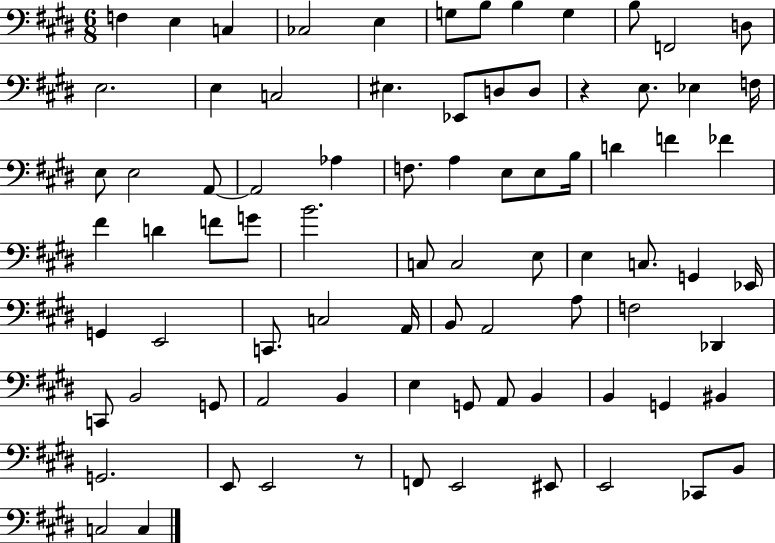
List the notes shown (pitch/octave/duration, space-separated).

F3/q E3/q C3/q Cb3/h E3/q G3/e B3/e B3/q G3/q B3/e F2/h D3/e E3/h. E3/q C3/h E#3/q. Eb2/e D3/e D3/e R/q E3/e. Eb3/q F3/s E3/e E3/h A2/e A2/h Ab3/q F3/e. A3/q E3/e E3/e B3/s D4/q F4/q Fb4/q F#4/q D4/q F4/e G4/e B4/h. C3/e C3/h E3/e E3/q C3/e. G2/q Eb2/s G2/q E2/h C2/e. C3/h A2/s B2/e A2/h A3/e F3/h Db2/q C2/e B2/h G2/e A2/h B2/q E3/q G2/e A2/e B2/q B2/q G2/q B#2/q G2/h. E2/e E2/h R/e F2/e E2/h E#2/e E2/h Cb2/e B2/e C3/h C3/q